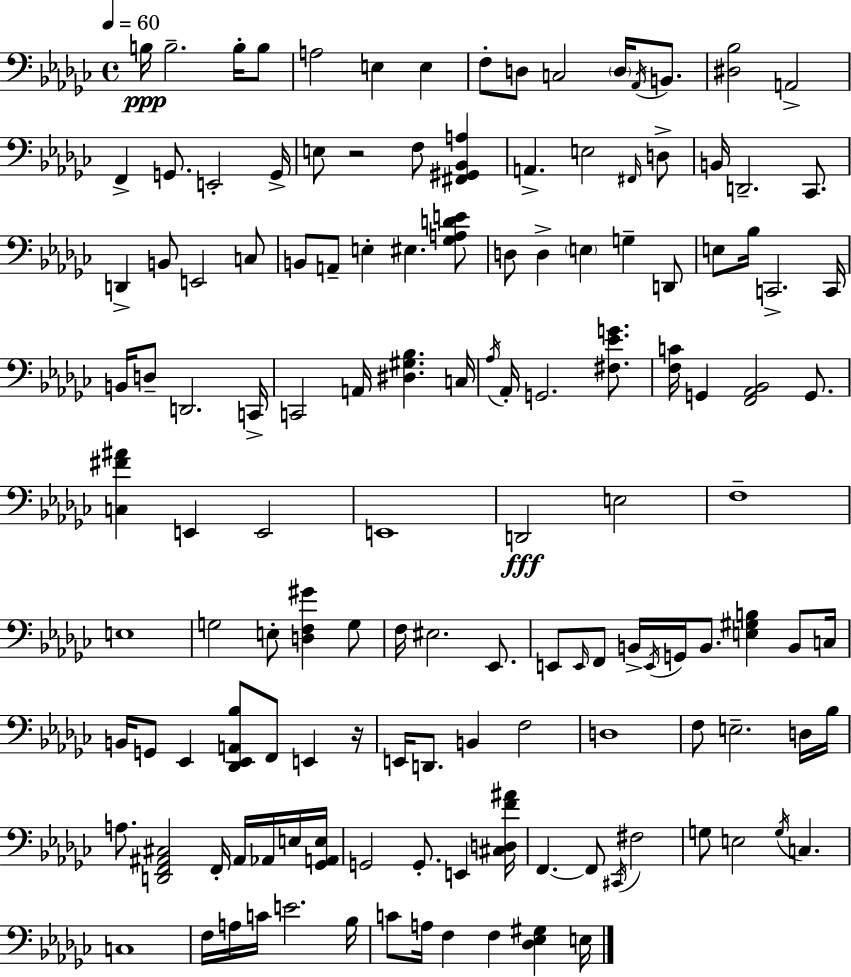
B3/s B3/h. B3/s B3/e A3/h E3/q E3/q F3/e D3/e C3/h D3/s {Ab2/s} B2/e. [D#3,Bb3]/h A2/h F2/q G2/e. E2/h G2/s E3/e R/h F3/e [F#2,G#2,Bb2,A3]/q A2/q. E3/h {F#2/s} D3/e B2/s D2/h. Cb2/e. D2/q B2/e E2/h C3/e B2/e A2/e E3/q E#3/q. [Gb3,A3,D4,E4]/e D3/e D3/q E3/q G3/q D2/e E3/e Bb3/s C2/h. C2/s B2/s D3/e D2/h. C2/s C2/h A2/s [D#3,G#3,Bb3]/q. C3/s {Ab3/s} Ab2/s G2/h. [F#3,Eb4,G4]/e. [F3,C4]/s G2/q [F2,Ab2,Bb2]/h G2/e. [C3,F#4,A#4]/q E2/q E2/h E2/w D2/h E3/h F3/w E3/w G3/h E3/e [D3,F3,G#4]/q G3/e F3/s E#3/h. Eb2/e. E2/e {E2/s} F2/e B2/s {E2/s} G2/s B2/e. [E3,G#3,B3]/q B2/e C3/s B2/s G2/e Eb2/q [Db2,Eb2,A2,Bb3]/e F2/e E2/q R/s E2/s D2/e. B2/q F3/h D3/w F3/e E3/h. D3/s Bb3/s A3/e. [D2,F2,A#2,C#3]/h F2/s A#2/s Ab2/s E3/s [Gb2,A2,E3]/s G2/h G2/e. E2/q [C#3,D3,F4,A#4]/s F2/q. F2/e {C#2/s} F#3/h G3/e E3/h {G3/s} C3/q. C3/w F3/s A3/s C4/s E4/h. Bb3/s C4/e A3/s F3/q F3/q [Db3,Eb3,G#3]/q E3/s